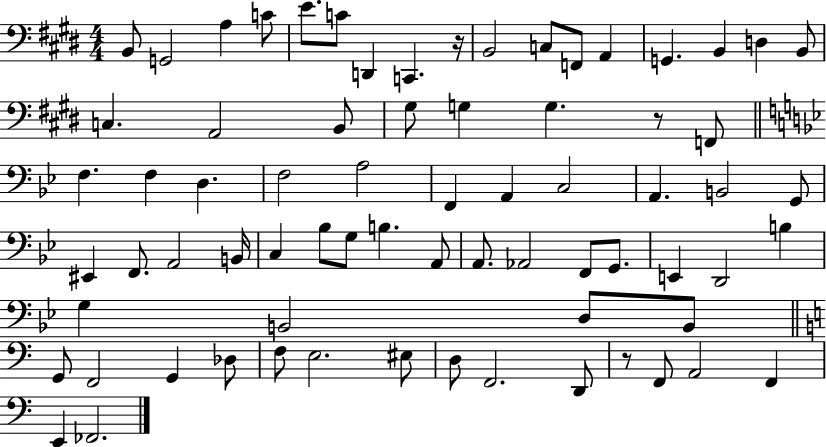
X:1
T:
M:4/4
L:1/8
K:E clef=bass
B,, =G,,4 A,2 =C | E3/2 =C =D,,2 =C,,3 z/2 | B,,4 =C, =F,, A,,2 | =G,,3 B,,2 =D,2 B,, |
=C,3 A,,4 B,, | G, =G,2 =G,3 z =F,, ||
K:Bb clef=bass
F,3 F,2 D,3 | F,4 A,4 | F,,2 A,,2 C,4 | A,,3 =B,,4 G,, |
^E,,2 F,,3/2 A,,4 =B,,/2 | C,2 B, G, =B,3 A,, | A,,3/2 _A,,4 F,, G,,3/2 | =E,,2 D,,4 =B,2 |
G,2 =B,,4 D, =B,, ||
K:Am clef=bass
G,, F,,4 G,,2 _D, | F, E,6 ^E, | D, F,,6 D,, | z F,, A,,4 F,,2 |
E,,2 _F,,6 |]